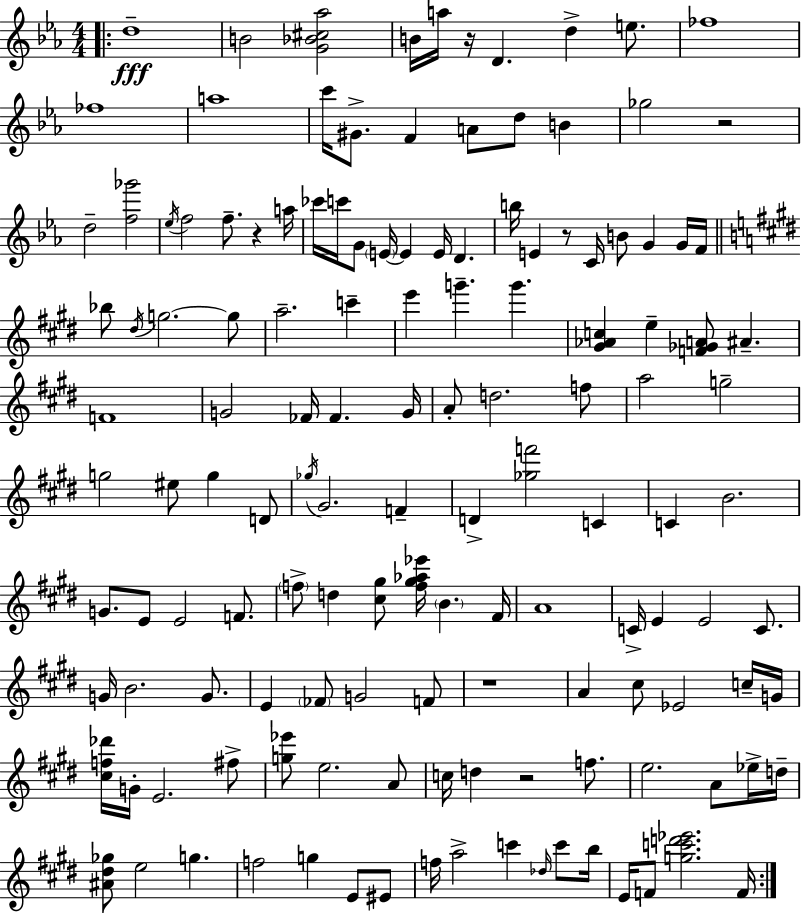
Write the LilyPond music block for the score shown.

{
  \clef treble
  \numericTimeSignature
  \time 4/4
  \key c \minor
  \repeat volta 2 { \bar ".|:" d''1--\fff | b'2 <g' bes' cis'' aes''>2 | b'16 a''16 r16 d'4. d''4-> e''8. | fes''1 | \break fes''1 | a''1 | c'''16 gis'8.-> f'4 a'8 d''8 b'4 | ges''2 r2 | \break d''2-- <f'' ges'''>2 | \acciaccatura { ees''16 } f''2 f''8.-- r4 a''16 | ces'''16 c'''16 g'8 \parenthesize e'16~ e'4 e'16 d'4. | b''16 e'4 r8 c'16 b'8 g'4 g'16 f'16 | \break \bar "||" \break \key e \major bes''8 \acciaccatura { dis''16 } g''2.~ g''8 | a''2.-- c'''4-- | e'''4 g'''4.-- g'''4. | <gis' aes' c''>4 e''4-- <f' ges' a'>8 ais'4.-- | \break f'1 | g'2 fes'16 fes'4. g'16 | a'8-. d''2. f''8 | a''2 g''2-- | \break g''2 eis''8 g''4 d'8 | \acciaccatura { ges''16 } gis'2. f'4-- | d'4-> <ges'' f'''>2 c'4 | c'4 b'2. | \break g'8. e'8 e'2 f'8. | \parenthesize f''8-> d''4 <cis'' gis''>8 <f'' gis'' aes'' ees'''>16 \parenthesize b'4. fis'16 | a'1 | c'16-> e'4 e'2 c'8. | \break g'16 b'2. g'8. | e'4 \parenthesize fes'8 g'2 f'8 | r1 | a'4 cis''8 ees'2 c''16-- g'16 | \break <cis'' f'' des'''>16 g'16-. e'2. fis''8-> | <g'' ees'''>8 e''2. a'8 | c''16 d''4 r2 f''8. | e''2. a'8 ees''16-> d''16-- | \break <ais' dis'' ges''>8 e''2 g''4. | f''2 g''4 e'8 eis'8 | f''16 a''2-> c'''4 \grace { des''16 } c'''8 b''16 | e'16 f'8 <g'' c''' d''' ees'''>2. f'16 | \break }
}